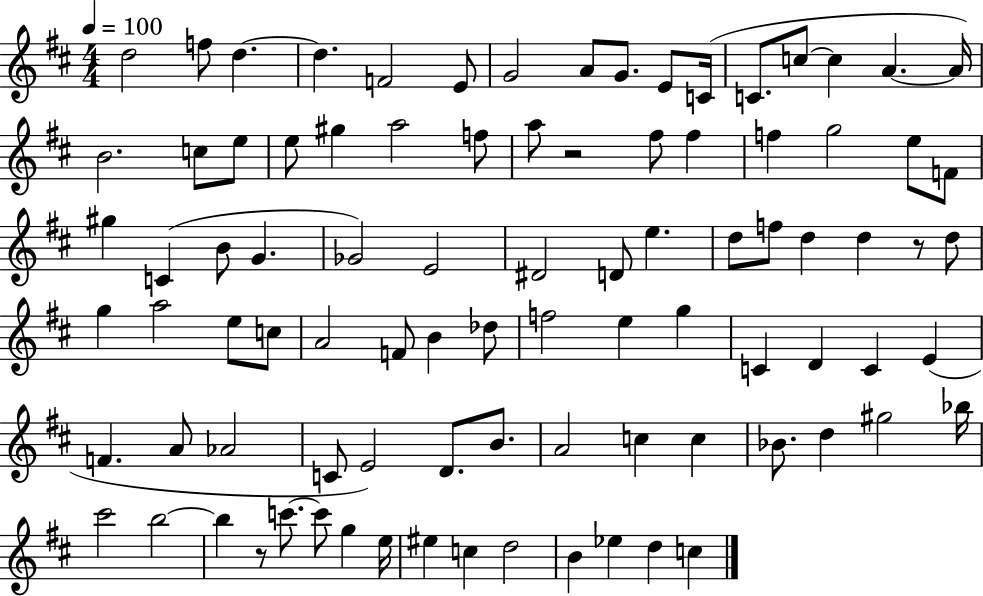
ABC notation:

X:1
T:
M:4/4
L:1/8
Q:1/4=100
K:D
d4 =f d3- | d3 =F4 E | G4 A G3/2 E (=C/2 | =C3/2 =c- =c2 A3- A/2) |
B6 =c e | e ^g2 a4 =f | a z4 f f2 | =f2 g4 e =F |
^g2 (=C2 B =G3 | _G4) E4 | ^D4 =D e3 | d =f d2 d2 z d |
g2 a4 e =c | A4 =F B2 _d | =f4 e2 g2 | =C2 D2 =C2 (E2 |
=F3 A _A4 | =C E4) D3/2 B3/2 | A4 =c2 =c2 | _B3/2 d2 ^g4 _b/2 |
c'4 b4- | b2 z =c'3/2- =c' g2 e/2 | ^e2 =c2 d4 | B2 _e2 d2 =c2 |]